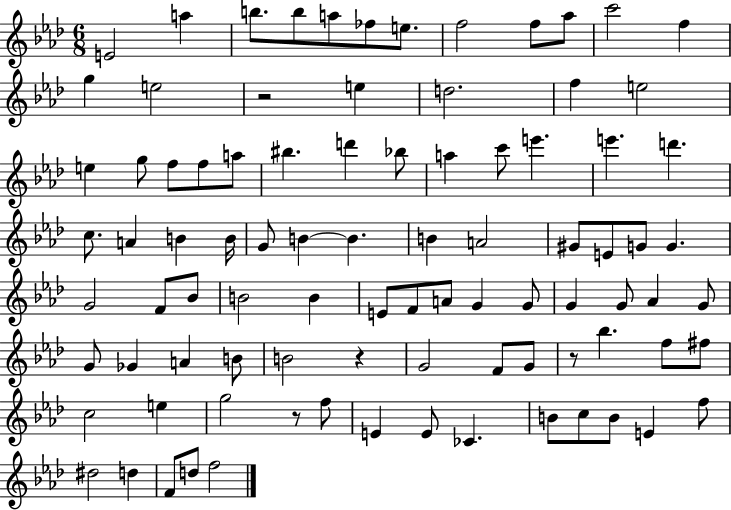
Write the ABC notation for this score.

X:1
T:
M:6/8
L:1/8
K:Ab
=E4 =a2 | =b3/2 =b =a _f =e3/2 | f4 f a | c'4 f2 |
g2 =e4 | z4 =e2 | =d6 | f2 =e4 |
=e2 g f f =a | ^b3 =d'2 _b | =a2 c' =e'3 | =e'3 =d'3 |
c3/2 =A2 =B2 =B/2 | G =B2- =B3 | =B2 =A4 | ^G =E =G =G3 |
G4 F B | =B4 =B2 | =E F =A G2 G | G2 G A2 G |
G _G2 =A2 =B | =B4 z2 | G4 F G | z b3 f ^f |
c4 =e2 | g4 z f | =E2 =E _C3 | =B c =B =E2 f |
^d4 =d2 | F =d f4 |]